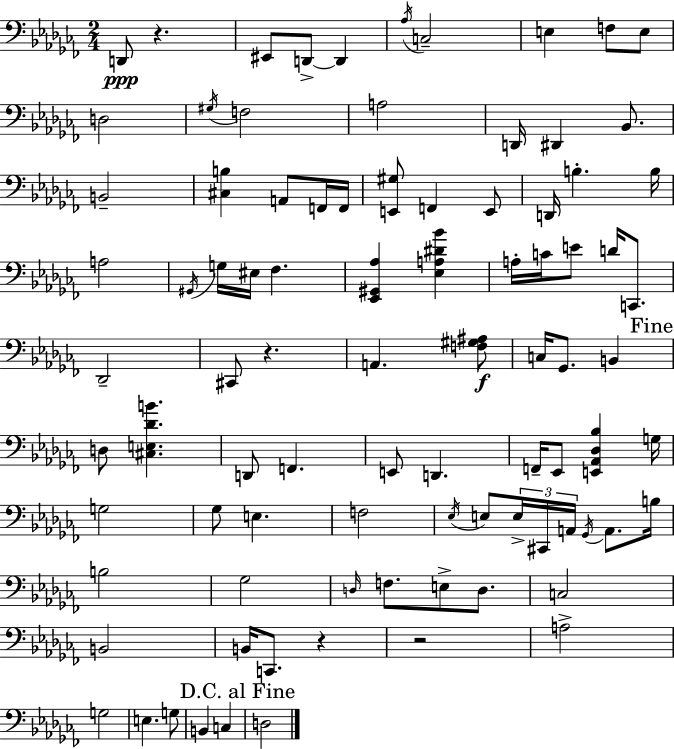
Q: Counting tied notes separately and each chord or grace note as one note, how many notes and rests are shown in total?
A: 89